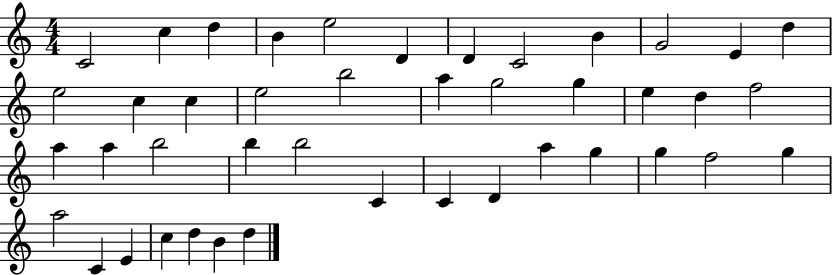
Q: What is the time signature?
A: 4/4